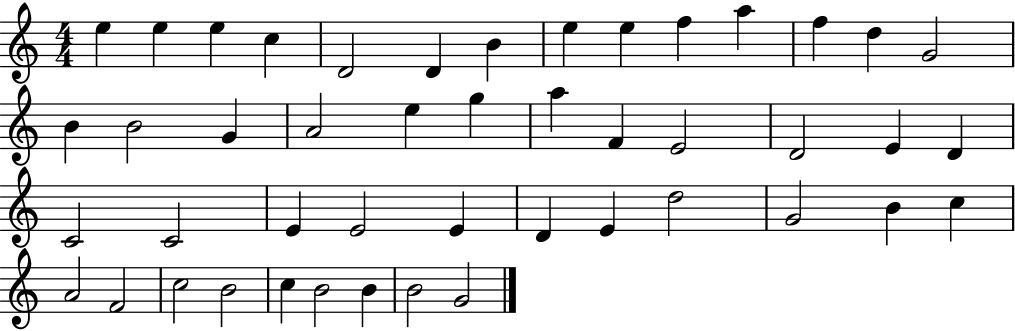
E5/q E5/q E5/q C5/q D4/h D4/q B4/q E5/q E5/q F5/q A5/q F5/q D5/q G4/h B4/q B4/h G4/q A4/h E5/q G5/q A5/q F4/q E4/h D4/h E4/q D4/q C4/h C4/h E4/q E4/h E4/q D4/q E4/q D5/h G4/h B4/q C5/q A4/h F4/h C5/h B4/h C5/q B4/h B4/q B4/h G4/h